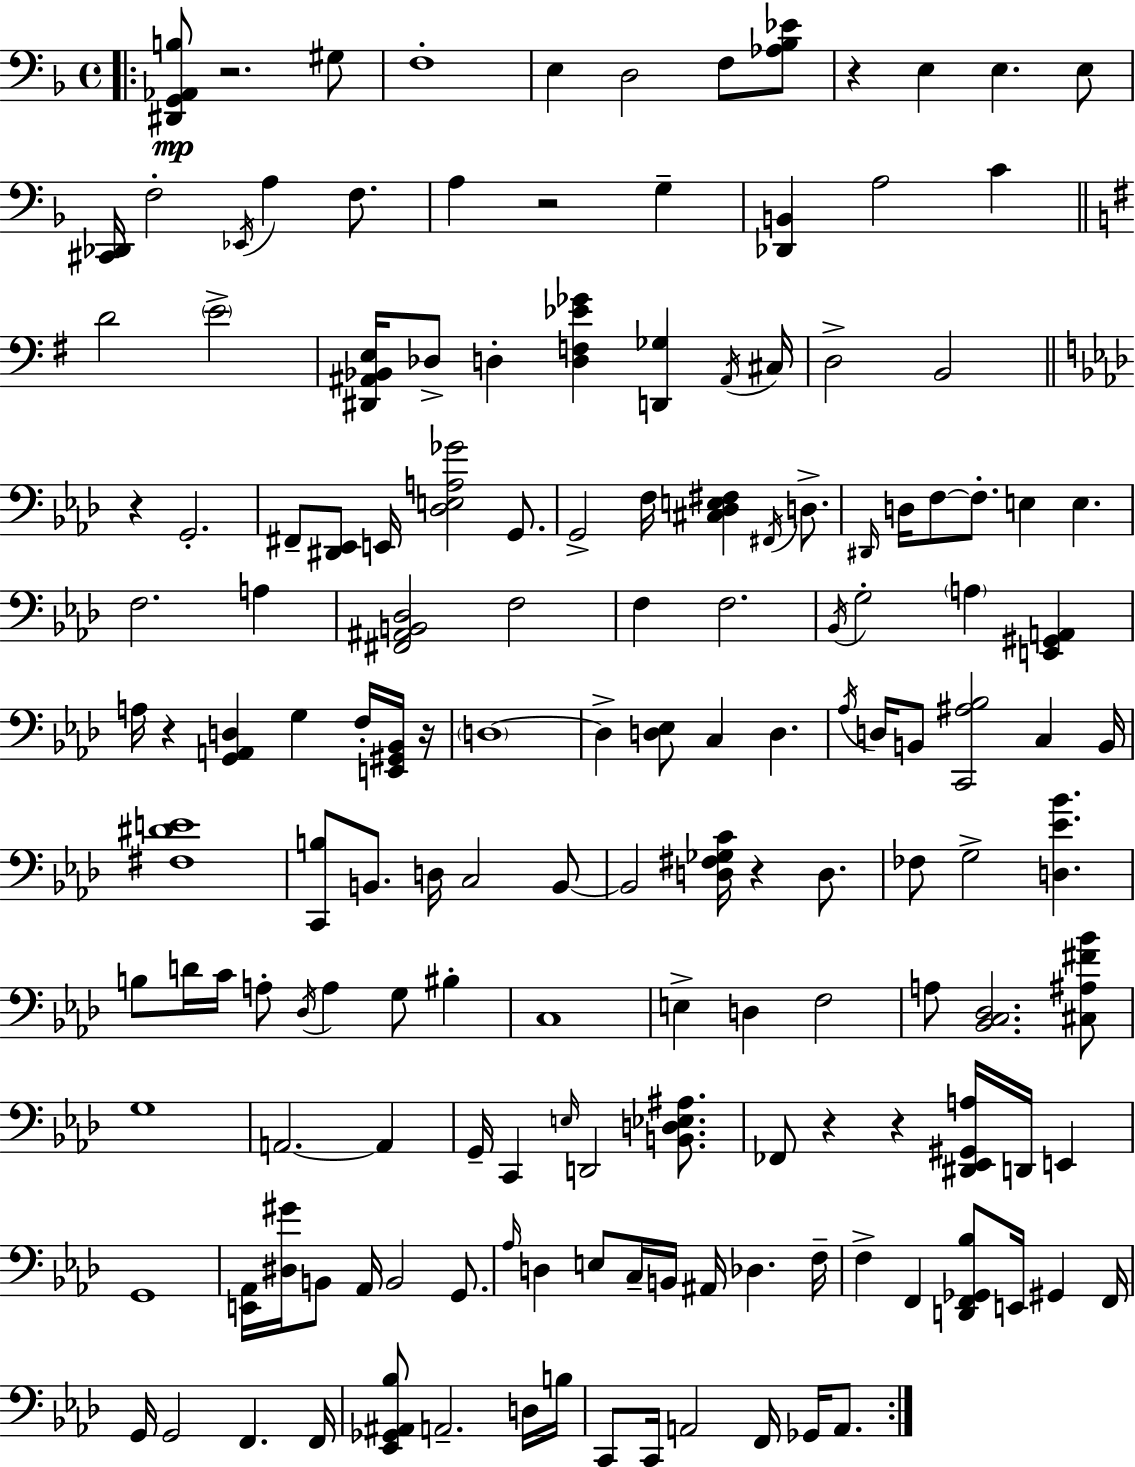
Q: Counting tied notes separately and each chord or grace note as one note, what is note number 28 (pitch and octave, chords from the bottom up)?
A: A#2